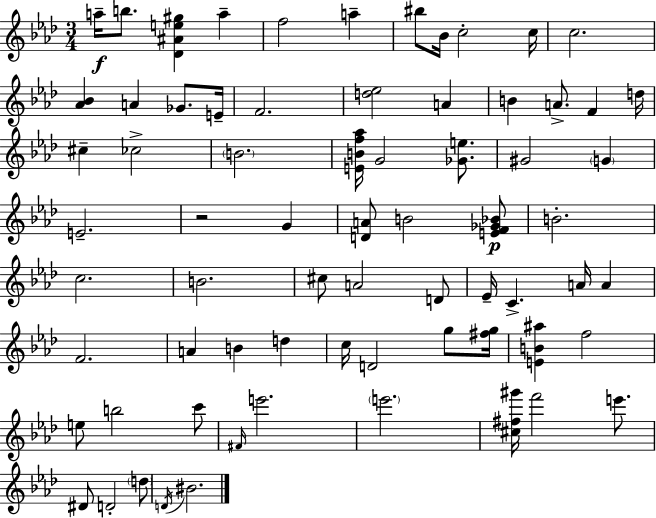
A5/s B5/e. [Db4,A#4,E5,G#5]/q A5/q F5/h A5/q B#5/e Bb4/s C5/h C5/s C5/h. [Ab4,Bb4]/q A4/q Gb4/e. E4/s F4/h. [D5,Eb5]/h A4/q B4/q A4/e. F4/q D5/s C#5/q Cb5/h B4/h. [E4,B4,F5,Ab5]/s G4/h [Gb4,E5]/e. G#4/h G4/q E4/h. R/h G4/q [D4,A4]/e B4/h [E4,F4,Gb4,Bb4]/e B4/h. C5/h. B4/h. C#5/e A4/h D4/e Eb4/s C4/q. A4/s A4/q F4/h. A4/q B4/q D5/q C5/s D4/h G5/e [F#5,G5]/s [E4,B4,A#5]/q F5/h E5/e B5/h C6/e {F#4/s} E6/h. E6/h. [C#5,F#5,G#6]/s F6/h E6/e. D#4/e D4/h D5/e {D4/s} B#4/h.